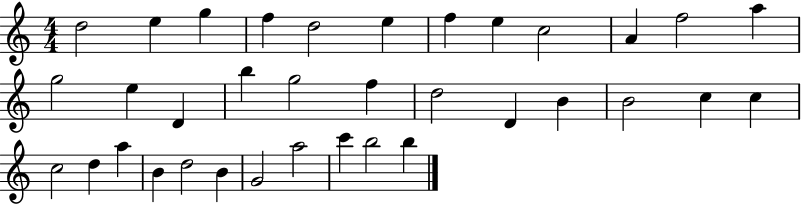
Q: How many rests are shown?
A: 0